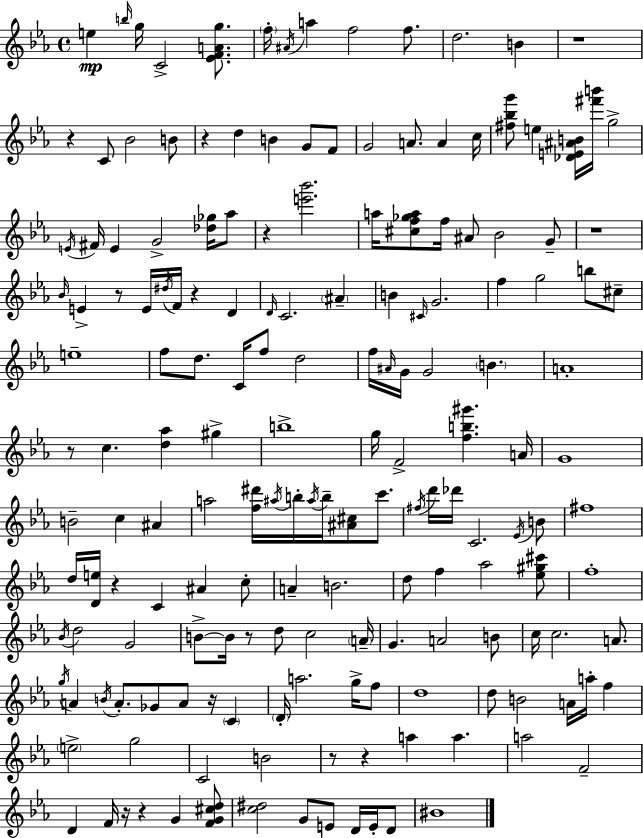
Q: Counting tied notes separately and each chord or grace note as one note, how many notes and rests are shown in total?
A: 173